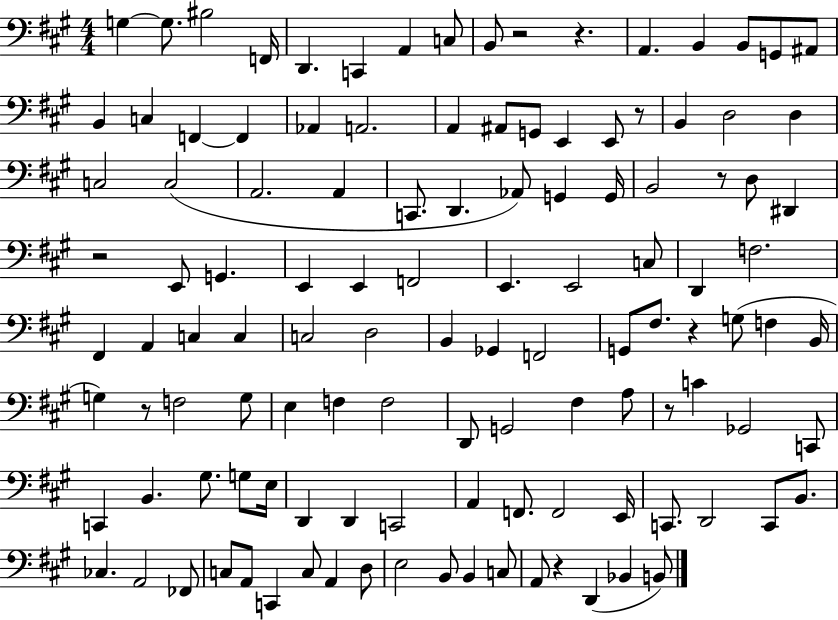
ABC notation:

X:1
T:
M:4/4
L:1/8
K:A clef=bass
=G,2- =G,3/2 ^B,4 =F,,/2 | D,,3 =C,,2 A,,2 =C, | B,, z4 z3 | A,,3 B,,2 B,, =G,, ^A,, |
B,,2 =C,2 =F,,2- =F,,2 | _A,,2 =A,,6 | A,,2 ^A,, =G,, E,,2 E,, z | B,,2 D,4 D,2 |
=C,4 (=C,4 | A,,6 A,,2 | =C,,3/2 D,,3 _A,,) =G,,2 =G,,/2 | B,,4 z D, ^D,,2 |
z4 E,, =G,,3 | E,,2 E,,2 =F,,4 | E,,3 E,,4 =C, | D,,2 =F,6 |
F,,2 A,,2 =C,2 =C,2 | =C,4 D,4 | B,,2 _G,,2 =F,,4 | =G,, F,3/2 z2 (=G, =F,2 B,,/2 |
=G,2) z =F,4 =G, | E,2 =F,2 =F,4 | D,, =G,,4 F,2 A, | z =C2 _G,,4 =C,, |
=C,,2 B,,3 G,3/2 =G, E,/2 | D,,2 D,,2 =C,,4 | A,,2 =F,,3/2 =F,,4 E,,/2 | =C,,3/2 D,,4 =C,, B,,3/2 |
_C,3 A,,4 _F,, | =C, A,, =C,,2 =C, A,,2 D, | E,4 B,, B,,2 =C, | A,, z2 (D,,2 _B,,2 =B,,) |]